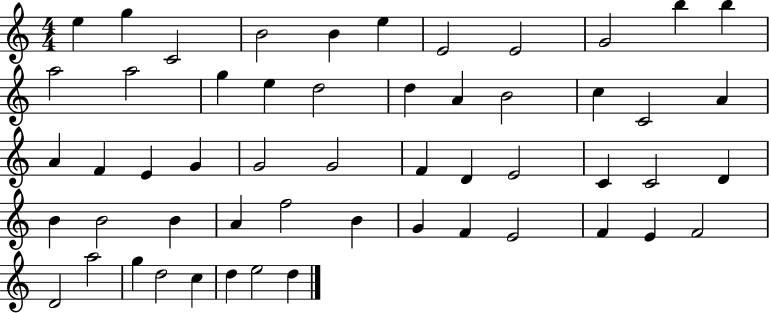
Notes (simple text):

E5/q G5/q C4/h B4/h B4/q E5/q E4/h E4/h G4/h B5/q B5/q A5/h A5/h G5/q E5/q D5/h D5/q A4/q B4/h C5/q C4/h A4/q A4/q F4/q E4/q G4/q G4/h G4/h F4/q D4/q E4/h C4/q C4/h D4/q B4/q B4/h B4/q A4/q F5/h B4/q G4/q F4/q E4/h F4/q E4/q F4/h D4/h A5/h G5/q D5/h C5/q D5/q E5/h D5/q